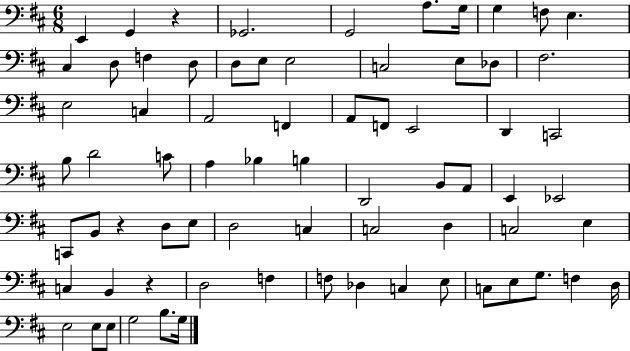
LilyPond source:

{
  \clef bass
  \numericTimeSignature
  \time 6/8
  \key d \major
  e,4 g,4 r4 | ges,2. | g,2 a8. g16 | g4 f8 e4. | \break cis4 d8 f4 d8 | d8 e8 e2 | c2 e8 des8 | fis2. | \break e2 c4 | a,2 f,4 | a,8 f,8 e,2 | d,4 c,2 | \break b8 d'2 c'8 | a4 bes4 b4 | d,2 b,8 a,8 | e,4 ees,2 | \break c,8 b,8 r4 d8 e8 | d2 c4 | c2 d4 | c2 e4 | \break c4 b,4 r4 | d2 f4 | f8 des4 c4 e8 | c8 e8 g8. f4 d16 | \break e2 e8 e8 | g2 b8. g16 | \bar "|."
}